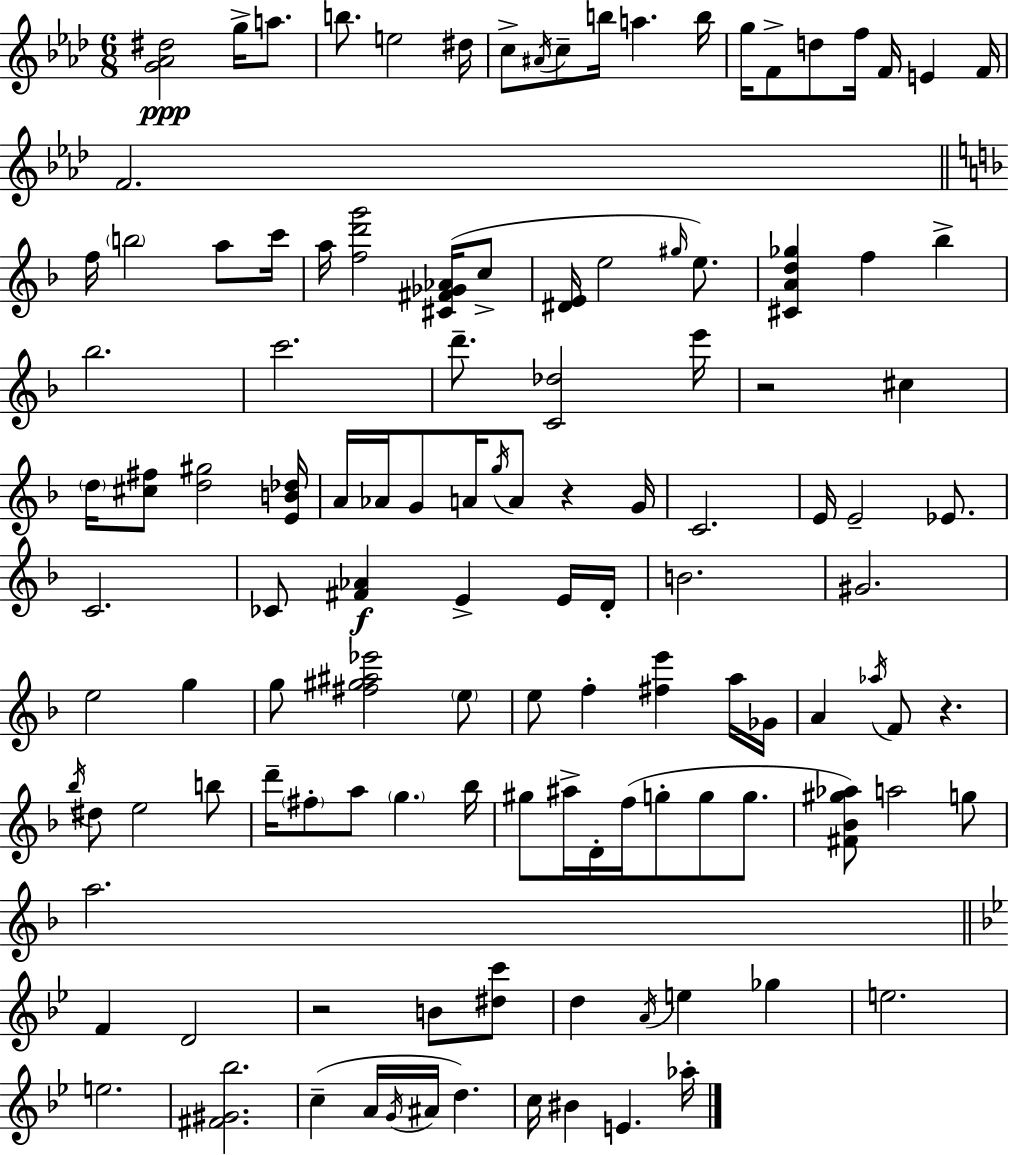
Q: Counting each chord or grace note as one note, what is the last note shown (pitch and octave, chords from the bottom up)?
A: Ab5